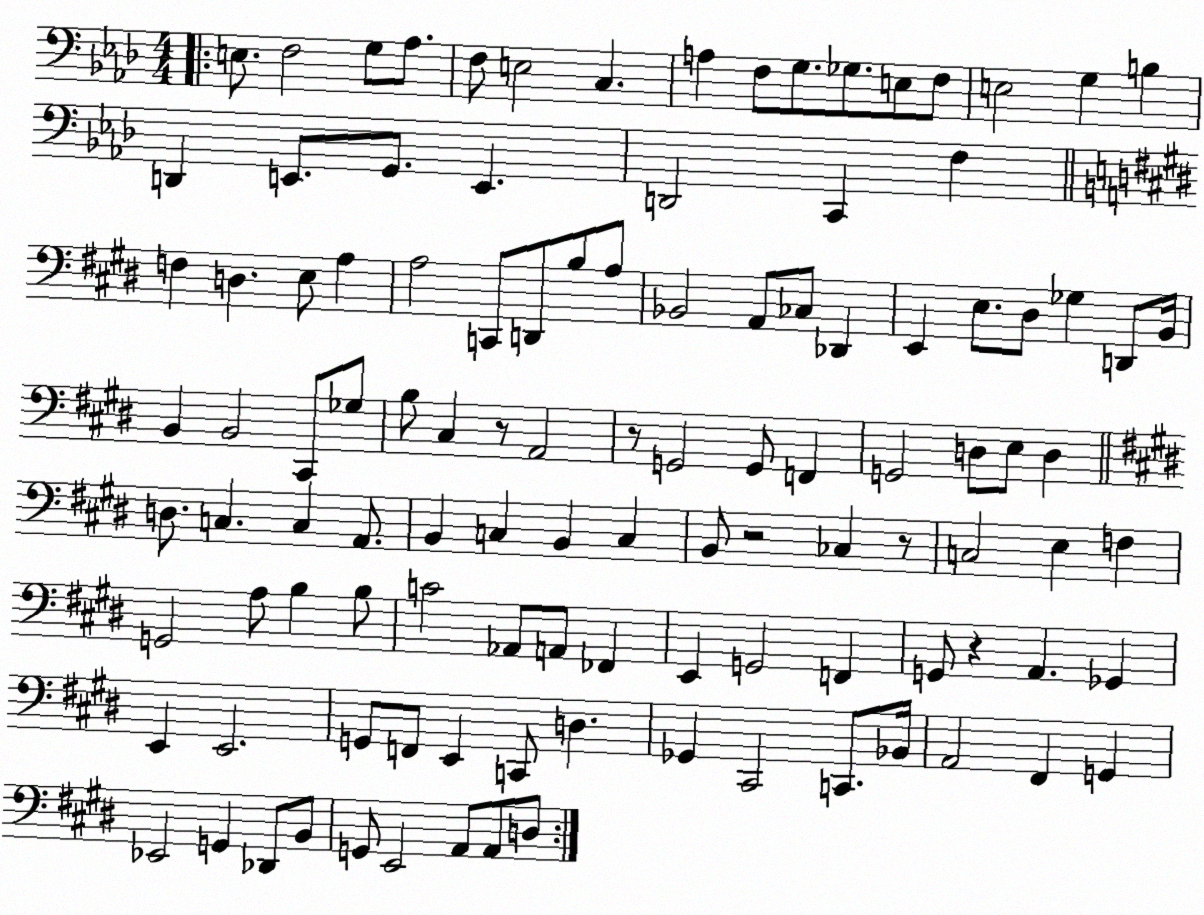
X:1
T:
M:4/4
L:1/8
K:Ab clef=bass
|: =E,3/2 F,4 G, A,3/2 | F, =E,4 C,3 | =A,2 F, G,3/2 _G,3/2 =E, F, | =E,4 G,2 =B,2 |
=D,,2 =E,,3/2 G,,3/2 =E,,3 | =D,,4 C,,2 F,2 ||
K:E clef=bass
=F,2 =D,3 E, A,2 | A,4 =C,, =D,, B, A, | _B,,4 A,, _C, _D,,2 | E,,2 E,3/2 D, _G,2 =D,, B,,/2 |
B,,2 B,,4 C,, _G, | B, C,2 z A,,4 | z =G,,4 =G,, =F,,2 | =G,,4 =D, E, =D,2 ||
K:E clef=bass
=D,3/2 =C,3 =C,2 A,,3/2 | B,,2 =C,2 B,,2 =C,2 | B,, z4 _C,2 z | =C,4 E,2 =F,2 |
=G,,4 A, B,2 B, | =C4 _A,, =A,, _F,,2 | E,,2 =G,,4 =F,,2 | =G,, z2 A,,3 _G,,2 |
E,,2 E,,6 | =G,, =F,, E,,2 =C,, =D,3 | _G,,2 C,,4 =C,,3/2 _B,,/2 | A,,4 F,,2 =G,,2 |
_E,,4 =G,,2 _D,, B,, | =G,, E,,4 A,, A,, =D, :|